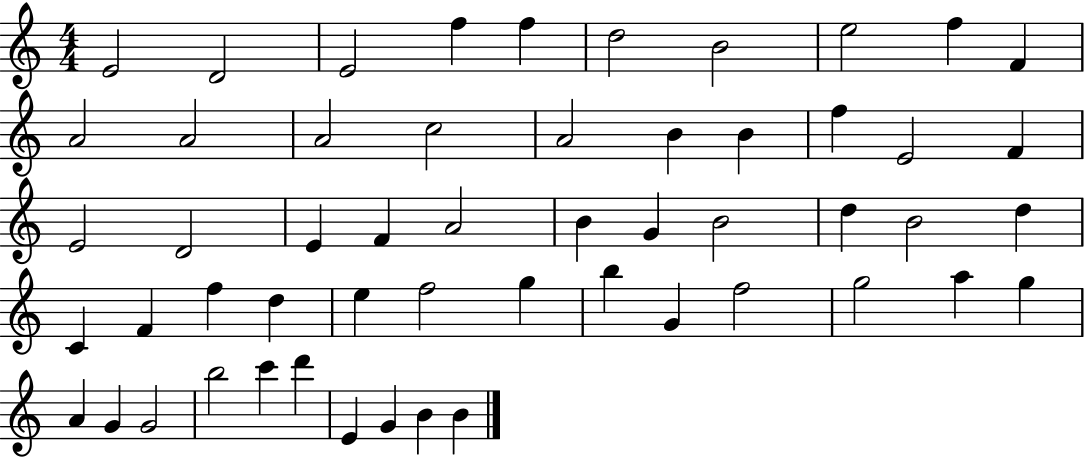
E4/h D4/h E4/h F5/q F5/q D5/h B4/h E5/h F5/q F4/q A4/h A4/h A4/h C5/h A4/h B4/q B4/q F5/q E4/h F4/q E4/h D4/h E4/q F4/q A4/h B4/q G4/q B4/h D5/q B4/h D5/q C4/q F4/q F5/q D5/q E5/q F5/h G5/q B5/q G4/q F5/h G5/h A5/q G5/q A4/q G4/q G4/h B5/h C6/q D6/q E4/q G4/q B4/q B4/q